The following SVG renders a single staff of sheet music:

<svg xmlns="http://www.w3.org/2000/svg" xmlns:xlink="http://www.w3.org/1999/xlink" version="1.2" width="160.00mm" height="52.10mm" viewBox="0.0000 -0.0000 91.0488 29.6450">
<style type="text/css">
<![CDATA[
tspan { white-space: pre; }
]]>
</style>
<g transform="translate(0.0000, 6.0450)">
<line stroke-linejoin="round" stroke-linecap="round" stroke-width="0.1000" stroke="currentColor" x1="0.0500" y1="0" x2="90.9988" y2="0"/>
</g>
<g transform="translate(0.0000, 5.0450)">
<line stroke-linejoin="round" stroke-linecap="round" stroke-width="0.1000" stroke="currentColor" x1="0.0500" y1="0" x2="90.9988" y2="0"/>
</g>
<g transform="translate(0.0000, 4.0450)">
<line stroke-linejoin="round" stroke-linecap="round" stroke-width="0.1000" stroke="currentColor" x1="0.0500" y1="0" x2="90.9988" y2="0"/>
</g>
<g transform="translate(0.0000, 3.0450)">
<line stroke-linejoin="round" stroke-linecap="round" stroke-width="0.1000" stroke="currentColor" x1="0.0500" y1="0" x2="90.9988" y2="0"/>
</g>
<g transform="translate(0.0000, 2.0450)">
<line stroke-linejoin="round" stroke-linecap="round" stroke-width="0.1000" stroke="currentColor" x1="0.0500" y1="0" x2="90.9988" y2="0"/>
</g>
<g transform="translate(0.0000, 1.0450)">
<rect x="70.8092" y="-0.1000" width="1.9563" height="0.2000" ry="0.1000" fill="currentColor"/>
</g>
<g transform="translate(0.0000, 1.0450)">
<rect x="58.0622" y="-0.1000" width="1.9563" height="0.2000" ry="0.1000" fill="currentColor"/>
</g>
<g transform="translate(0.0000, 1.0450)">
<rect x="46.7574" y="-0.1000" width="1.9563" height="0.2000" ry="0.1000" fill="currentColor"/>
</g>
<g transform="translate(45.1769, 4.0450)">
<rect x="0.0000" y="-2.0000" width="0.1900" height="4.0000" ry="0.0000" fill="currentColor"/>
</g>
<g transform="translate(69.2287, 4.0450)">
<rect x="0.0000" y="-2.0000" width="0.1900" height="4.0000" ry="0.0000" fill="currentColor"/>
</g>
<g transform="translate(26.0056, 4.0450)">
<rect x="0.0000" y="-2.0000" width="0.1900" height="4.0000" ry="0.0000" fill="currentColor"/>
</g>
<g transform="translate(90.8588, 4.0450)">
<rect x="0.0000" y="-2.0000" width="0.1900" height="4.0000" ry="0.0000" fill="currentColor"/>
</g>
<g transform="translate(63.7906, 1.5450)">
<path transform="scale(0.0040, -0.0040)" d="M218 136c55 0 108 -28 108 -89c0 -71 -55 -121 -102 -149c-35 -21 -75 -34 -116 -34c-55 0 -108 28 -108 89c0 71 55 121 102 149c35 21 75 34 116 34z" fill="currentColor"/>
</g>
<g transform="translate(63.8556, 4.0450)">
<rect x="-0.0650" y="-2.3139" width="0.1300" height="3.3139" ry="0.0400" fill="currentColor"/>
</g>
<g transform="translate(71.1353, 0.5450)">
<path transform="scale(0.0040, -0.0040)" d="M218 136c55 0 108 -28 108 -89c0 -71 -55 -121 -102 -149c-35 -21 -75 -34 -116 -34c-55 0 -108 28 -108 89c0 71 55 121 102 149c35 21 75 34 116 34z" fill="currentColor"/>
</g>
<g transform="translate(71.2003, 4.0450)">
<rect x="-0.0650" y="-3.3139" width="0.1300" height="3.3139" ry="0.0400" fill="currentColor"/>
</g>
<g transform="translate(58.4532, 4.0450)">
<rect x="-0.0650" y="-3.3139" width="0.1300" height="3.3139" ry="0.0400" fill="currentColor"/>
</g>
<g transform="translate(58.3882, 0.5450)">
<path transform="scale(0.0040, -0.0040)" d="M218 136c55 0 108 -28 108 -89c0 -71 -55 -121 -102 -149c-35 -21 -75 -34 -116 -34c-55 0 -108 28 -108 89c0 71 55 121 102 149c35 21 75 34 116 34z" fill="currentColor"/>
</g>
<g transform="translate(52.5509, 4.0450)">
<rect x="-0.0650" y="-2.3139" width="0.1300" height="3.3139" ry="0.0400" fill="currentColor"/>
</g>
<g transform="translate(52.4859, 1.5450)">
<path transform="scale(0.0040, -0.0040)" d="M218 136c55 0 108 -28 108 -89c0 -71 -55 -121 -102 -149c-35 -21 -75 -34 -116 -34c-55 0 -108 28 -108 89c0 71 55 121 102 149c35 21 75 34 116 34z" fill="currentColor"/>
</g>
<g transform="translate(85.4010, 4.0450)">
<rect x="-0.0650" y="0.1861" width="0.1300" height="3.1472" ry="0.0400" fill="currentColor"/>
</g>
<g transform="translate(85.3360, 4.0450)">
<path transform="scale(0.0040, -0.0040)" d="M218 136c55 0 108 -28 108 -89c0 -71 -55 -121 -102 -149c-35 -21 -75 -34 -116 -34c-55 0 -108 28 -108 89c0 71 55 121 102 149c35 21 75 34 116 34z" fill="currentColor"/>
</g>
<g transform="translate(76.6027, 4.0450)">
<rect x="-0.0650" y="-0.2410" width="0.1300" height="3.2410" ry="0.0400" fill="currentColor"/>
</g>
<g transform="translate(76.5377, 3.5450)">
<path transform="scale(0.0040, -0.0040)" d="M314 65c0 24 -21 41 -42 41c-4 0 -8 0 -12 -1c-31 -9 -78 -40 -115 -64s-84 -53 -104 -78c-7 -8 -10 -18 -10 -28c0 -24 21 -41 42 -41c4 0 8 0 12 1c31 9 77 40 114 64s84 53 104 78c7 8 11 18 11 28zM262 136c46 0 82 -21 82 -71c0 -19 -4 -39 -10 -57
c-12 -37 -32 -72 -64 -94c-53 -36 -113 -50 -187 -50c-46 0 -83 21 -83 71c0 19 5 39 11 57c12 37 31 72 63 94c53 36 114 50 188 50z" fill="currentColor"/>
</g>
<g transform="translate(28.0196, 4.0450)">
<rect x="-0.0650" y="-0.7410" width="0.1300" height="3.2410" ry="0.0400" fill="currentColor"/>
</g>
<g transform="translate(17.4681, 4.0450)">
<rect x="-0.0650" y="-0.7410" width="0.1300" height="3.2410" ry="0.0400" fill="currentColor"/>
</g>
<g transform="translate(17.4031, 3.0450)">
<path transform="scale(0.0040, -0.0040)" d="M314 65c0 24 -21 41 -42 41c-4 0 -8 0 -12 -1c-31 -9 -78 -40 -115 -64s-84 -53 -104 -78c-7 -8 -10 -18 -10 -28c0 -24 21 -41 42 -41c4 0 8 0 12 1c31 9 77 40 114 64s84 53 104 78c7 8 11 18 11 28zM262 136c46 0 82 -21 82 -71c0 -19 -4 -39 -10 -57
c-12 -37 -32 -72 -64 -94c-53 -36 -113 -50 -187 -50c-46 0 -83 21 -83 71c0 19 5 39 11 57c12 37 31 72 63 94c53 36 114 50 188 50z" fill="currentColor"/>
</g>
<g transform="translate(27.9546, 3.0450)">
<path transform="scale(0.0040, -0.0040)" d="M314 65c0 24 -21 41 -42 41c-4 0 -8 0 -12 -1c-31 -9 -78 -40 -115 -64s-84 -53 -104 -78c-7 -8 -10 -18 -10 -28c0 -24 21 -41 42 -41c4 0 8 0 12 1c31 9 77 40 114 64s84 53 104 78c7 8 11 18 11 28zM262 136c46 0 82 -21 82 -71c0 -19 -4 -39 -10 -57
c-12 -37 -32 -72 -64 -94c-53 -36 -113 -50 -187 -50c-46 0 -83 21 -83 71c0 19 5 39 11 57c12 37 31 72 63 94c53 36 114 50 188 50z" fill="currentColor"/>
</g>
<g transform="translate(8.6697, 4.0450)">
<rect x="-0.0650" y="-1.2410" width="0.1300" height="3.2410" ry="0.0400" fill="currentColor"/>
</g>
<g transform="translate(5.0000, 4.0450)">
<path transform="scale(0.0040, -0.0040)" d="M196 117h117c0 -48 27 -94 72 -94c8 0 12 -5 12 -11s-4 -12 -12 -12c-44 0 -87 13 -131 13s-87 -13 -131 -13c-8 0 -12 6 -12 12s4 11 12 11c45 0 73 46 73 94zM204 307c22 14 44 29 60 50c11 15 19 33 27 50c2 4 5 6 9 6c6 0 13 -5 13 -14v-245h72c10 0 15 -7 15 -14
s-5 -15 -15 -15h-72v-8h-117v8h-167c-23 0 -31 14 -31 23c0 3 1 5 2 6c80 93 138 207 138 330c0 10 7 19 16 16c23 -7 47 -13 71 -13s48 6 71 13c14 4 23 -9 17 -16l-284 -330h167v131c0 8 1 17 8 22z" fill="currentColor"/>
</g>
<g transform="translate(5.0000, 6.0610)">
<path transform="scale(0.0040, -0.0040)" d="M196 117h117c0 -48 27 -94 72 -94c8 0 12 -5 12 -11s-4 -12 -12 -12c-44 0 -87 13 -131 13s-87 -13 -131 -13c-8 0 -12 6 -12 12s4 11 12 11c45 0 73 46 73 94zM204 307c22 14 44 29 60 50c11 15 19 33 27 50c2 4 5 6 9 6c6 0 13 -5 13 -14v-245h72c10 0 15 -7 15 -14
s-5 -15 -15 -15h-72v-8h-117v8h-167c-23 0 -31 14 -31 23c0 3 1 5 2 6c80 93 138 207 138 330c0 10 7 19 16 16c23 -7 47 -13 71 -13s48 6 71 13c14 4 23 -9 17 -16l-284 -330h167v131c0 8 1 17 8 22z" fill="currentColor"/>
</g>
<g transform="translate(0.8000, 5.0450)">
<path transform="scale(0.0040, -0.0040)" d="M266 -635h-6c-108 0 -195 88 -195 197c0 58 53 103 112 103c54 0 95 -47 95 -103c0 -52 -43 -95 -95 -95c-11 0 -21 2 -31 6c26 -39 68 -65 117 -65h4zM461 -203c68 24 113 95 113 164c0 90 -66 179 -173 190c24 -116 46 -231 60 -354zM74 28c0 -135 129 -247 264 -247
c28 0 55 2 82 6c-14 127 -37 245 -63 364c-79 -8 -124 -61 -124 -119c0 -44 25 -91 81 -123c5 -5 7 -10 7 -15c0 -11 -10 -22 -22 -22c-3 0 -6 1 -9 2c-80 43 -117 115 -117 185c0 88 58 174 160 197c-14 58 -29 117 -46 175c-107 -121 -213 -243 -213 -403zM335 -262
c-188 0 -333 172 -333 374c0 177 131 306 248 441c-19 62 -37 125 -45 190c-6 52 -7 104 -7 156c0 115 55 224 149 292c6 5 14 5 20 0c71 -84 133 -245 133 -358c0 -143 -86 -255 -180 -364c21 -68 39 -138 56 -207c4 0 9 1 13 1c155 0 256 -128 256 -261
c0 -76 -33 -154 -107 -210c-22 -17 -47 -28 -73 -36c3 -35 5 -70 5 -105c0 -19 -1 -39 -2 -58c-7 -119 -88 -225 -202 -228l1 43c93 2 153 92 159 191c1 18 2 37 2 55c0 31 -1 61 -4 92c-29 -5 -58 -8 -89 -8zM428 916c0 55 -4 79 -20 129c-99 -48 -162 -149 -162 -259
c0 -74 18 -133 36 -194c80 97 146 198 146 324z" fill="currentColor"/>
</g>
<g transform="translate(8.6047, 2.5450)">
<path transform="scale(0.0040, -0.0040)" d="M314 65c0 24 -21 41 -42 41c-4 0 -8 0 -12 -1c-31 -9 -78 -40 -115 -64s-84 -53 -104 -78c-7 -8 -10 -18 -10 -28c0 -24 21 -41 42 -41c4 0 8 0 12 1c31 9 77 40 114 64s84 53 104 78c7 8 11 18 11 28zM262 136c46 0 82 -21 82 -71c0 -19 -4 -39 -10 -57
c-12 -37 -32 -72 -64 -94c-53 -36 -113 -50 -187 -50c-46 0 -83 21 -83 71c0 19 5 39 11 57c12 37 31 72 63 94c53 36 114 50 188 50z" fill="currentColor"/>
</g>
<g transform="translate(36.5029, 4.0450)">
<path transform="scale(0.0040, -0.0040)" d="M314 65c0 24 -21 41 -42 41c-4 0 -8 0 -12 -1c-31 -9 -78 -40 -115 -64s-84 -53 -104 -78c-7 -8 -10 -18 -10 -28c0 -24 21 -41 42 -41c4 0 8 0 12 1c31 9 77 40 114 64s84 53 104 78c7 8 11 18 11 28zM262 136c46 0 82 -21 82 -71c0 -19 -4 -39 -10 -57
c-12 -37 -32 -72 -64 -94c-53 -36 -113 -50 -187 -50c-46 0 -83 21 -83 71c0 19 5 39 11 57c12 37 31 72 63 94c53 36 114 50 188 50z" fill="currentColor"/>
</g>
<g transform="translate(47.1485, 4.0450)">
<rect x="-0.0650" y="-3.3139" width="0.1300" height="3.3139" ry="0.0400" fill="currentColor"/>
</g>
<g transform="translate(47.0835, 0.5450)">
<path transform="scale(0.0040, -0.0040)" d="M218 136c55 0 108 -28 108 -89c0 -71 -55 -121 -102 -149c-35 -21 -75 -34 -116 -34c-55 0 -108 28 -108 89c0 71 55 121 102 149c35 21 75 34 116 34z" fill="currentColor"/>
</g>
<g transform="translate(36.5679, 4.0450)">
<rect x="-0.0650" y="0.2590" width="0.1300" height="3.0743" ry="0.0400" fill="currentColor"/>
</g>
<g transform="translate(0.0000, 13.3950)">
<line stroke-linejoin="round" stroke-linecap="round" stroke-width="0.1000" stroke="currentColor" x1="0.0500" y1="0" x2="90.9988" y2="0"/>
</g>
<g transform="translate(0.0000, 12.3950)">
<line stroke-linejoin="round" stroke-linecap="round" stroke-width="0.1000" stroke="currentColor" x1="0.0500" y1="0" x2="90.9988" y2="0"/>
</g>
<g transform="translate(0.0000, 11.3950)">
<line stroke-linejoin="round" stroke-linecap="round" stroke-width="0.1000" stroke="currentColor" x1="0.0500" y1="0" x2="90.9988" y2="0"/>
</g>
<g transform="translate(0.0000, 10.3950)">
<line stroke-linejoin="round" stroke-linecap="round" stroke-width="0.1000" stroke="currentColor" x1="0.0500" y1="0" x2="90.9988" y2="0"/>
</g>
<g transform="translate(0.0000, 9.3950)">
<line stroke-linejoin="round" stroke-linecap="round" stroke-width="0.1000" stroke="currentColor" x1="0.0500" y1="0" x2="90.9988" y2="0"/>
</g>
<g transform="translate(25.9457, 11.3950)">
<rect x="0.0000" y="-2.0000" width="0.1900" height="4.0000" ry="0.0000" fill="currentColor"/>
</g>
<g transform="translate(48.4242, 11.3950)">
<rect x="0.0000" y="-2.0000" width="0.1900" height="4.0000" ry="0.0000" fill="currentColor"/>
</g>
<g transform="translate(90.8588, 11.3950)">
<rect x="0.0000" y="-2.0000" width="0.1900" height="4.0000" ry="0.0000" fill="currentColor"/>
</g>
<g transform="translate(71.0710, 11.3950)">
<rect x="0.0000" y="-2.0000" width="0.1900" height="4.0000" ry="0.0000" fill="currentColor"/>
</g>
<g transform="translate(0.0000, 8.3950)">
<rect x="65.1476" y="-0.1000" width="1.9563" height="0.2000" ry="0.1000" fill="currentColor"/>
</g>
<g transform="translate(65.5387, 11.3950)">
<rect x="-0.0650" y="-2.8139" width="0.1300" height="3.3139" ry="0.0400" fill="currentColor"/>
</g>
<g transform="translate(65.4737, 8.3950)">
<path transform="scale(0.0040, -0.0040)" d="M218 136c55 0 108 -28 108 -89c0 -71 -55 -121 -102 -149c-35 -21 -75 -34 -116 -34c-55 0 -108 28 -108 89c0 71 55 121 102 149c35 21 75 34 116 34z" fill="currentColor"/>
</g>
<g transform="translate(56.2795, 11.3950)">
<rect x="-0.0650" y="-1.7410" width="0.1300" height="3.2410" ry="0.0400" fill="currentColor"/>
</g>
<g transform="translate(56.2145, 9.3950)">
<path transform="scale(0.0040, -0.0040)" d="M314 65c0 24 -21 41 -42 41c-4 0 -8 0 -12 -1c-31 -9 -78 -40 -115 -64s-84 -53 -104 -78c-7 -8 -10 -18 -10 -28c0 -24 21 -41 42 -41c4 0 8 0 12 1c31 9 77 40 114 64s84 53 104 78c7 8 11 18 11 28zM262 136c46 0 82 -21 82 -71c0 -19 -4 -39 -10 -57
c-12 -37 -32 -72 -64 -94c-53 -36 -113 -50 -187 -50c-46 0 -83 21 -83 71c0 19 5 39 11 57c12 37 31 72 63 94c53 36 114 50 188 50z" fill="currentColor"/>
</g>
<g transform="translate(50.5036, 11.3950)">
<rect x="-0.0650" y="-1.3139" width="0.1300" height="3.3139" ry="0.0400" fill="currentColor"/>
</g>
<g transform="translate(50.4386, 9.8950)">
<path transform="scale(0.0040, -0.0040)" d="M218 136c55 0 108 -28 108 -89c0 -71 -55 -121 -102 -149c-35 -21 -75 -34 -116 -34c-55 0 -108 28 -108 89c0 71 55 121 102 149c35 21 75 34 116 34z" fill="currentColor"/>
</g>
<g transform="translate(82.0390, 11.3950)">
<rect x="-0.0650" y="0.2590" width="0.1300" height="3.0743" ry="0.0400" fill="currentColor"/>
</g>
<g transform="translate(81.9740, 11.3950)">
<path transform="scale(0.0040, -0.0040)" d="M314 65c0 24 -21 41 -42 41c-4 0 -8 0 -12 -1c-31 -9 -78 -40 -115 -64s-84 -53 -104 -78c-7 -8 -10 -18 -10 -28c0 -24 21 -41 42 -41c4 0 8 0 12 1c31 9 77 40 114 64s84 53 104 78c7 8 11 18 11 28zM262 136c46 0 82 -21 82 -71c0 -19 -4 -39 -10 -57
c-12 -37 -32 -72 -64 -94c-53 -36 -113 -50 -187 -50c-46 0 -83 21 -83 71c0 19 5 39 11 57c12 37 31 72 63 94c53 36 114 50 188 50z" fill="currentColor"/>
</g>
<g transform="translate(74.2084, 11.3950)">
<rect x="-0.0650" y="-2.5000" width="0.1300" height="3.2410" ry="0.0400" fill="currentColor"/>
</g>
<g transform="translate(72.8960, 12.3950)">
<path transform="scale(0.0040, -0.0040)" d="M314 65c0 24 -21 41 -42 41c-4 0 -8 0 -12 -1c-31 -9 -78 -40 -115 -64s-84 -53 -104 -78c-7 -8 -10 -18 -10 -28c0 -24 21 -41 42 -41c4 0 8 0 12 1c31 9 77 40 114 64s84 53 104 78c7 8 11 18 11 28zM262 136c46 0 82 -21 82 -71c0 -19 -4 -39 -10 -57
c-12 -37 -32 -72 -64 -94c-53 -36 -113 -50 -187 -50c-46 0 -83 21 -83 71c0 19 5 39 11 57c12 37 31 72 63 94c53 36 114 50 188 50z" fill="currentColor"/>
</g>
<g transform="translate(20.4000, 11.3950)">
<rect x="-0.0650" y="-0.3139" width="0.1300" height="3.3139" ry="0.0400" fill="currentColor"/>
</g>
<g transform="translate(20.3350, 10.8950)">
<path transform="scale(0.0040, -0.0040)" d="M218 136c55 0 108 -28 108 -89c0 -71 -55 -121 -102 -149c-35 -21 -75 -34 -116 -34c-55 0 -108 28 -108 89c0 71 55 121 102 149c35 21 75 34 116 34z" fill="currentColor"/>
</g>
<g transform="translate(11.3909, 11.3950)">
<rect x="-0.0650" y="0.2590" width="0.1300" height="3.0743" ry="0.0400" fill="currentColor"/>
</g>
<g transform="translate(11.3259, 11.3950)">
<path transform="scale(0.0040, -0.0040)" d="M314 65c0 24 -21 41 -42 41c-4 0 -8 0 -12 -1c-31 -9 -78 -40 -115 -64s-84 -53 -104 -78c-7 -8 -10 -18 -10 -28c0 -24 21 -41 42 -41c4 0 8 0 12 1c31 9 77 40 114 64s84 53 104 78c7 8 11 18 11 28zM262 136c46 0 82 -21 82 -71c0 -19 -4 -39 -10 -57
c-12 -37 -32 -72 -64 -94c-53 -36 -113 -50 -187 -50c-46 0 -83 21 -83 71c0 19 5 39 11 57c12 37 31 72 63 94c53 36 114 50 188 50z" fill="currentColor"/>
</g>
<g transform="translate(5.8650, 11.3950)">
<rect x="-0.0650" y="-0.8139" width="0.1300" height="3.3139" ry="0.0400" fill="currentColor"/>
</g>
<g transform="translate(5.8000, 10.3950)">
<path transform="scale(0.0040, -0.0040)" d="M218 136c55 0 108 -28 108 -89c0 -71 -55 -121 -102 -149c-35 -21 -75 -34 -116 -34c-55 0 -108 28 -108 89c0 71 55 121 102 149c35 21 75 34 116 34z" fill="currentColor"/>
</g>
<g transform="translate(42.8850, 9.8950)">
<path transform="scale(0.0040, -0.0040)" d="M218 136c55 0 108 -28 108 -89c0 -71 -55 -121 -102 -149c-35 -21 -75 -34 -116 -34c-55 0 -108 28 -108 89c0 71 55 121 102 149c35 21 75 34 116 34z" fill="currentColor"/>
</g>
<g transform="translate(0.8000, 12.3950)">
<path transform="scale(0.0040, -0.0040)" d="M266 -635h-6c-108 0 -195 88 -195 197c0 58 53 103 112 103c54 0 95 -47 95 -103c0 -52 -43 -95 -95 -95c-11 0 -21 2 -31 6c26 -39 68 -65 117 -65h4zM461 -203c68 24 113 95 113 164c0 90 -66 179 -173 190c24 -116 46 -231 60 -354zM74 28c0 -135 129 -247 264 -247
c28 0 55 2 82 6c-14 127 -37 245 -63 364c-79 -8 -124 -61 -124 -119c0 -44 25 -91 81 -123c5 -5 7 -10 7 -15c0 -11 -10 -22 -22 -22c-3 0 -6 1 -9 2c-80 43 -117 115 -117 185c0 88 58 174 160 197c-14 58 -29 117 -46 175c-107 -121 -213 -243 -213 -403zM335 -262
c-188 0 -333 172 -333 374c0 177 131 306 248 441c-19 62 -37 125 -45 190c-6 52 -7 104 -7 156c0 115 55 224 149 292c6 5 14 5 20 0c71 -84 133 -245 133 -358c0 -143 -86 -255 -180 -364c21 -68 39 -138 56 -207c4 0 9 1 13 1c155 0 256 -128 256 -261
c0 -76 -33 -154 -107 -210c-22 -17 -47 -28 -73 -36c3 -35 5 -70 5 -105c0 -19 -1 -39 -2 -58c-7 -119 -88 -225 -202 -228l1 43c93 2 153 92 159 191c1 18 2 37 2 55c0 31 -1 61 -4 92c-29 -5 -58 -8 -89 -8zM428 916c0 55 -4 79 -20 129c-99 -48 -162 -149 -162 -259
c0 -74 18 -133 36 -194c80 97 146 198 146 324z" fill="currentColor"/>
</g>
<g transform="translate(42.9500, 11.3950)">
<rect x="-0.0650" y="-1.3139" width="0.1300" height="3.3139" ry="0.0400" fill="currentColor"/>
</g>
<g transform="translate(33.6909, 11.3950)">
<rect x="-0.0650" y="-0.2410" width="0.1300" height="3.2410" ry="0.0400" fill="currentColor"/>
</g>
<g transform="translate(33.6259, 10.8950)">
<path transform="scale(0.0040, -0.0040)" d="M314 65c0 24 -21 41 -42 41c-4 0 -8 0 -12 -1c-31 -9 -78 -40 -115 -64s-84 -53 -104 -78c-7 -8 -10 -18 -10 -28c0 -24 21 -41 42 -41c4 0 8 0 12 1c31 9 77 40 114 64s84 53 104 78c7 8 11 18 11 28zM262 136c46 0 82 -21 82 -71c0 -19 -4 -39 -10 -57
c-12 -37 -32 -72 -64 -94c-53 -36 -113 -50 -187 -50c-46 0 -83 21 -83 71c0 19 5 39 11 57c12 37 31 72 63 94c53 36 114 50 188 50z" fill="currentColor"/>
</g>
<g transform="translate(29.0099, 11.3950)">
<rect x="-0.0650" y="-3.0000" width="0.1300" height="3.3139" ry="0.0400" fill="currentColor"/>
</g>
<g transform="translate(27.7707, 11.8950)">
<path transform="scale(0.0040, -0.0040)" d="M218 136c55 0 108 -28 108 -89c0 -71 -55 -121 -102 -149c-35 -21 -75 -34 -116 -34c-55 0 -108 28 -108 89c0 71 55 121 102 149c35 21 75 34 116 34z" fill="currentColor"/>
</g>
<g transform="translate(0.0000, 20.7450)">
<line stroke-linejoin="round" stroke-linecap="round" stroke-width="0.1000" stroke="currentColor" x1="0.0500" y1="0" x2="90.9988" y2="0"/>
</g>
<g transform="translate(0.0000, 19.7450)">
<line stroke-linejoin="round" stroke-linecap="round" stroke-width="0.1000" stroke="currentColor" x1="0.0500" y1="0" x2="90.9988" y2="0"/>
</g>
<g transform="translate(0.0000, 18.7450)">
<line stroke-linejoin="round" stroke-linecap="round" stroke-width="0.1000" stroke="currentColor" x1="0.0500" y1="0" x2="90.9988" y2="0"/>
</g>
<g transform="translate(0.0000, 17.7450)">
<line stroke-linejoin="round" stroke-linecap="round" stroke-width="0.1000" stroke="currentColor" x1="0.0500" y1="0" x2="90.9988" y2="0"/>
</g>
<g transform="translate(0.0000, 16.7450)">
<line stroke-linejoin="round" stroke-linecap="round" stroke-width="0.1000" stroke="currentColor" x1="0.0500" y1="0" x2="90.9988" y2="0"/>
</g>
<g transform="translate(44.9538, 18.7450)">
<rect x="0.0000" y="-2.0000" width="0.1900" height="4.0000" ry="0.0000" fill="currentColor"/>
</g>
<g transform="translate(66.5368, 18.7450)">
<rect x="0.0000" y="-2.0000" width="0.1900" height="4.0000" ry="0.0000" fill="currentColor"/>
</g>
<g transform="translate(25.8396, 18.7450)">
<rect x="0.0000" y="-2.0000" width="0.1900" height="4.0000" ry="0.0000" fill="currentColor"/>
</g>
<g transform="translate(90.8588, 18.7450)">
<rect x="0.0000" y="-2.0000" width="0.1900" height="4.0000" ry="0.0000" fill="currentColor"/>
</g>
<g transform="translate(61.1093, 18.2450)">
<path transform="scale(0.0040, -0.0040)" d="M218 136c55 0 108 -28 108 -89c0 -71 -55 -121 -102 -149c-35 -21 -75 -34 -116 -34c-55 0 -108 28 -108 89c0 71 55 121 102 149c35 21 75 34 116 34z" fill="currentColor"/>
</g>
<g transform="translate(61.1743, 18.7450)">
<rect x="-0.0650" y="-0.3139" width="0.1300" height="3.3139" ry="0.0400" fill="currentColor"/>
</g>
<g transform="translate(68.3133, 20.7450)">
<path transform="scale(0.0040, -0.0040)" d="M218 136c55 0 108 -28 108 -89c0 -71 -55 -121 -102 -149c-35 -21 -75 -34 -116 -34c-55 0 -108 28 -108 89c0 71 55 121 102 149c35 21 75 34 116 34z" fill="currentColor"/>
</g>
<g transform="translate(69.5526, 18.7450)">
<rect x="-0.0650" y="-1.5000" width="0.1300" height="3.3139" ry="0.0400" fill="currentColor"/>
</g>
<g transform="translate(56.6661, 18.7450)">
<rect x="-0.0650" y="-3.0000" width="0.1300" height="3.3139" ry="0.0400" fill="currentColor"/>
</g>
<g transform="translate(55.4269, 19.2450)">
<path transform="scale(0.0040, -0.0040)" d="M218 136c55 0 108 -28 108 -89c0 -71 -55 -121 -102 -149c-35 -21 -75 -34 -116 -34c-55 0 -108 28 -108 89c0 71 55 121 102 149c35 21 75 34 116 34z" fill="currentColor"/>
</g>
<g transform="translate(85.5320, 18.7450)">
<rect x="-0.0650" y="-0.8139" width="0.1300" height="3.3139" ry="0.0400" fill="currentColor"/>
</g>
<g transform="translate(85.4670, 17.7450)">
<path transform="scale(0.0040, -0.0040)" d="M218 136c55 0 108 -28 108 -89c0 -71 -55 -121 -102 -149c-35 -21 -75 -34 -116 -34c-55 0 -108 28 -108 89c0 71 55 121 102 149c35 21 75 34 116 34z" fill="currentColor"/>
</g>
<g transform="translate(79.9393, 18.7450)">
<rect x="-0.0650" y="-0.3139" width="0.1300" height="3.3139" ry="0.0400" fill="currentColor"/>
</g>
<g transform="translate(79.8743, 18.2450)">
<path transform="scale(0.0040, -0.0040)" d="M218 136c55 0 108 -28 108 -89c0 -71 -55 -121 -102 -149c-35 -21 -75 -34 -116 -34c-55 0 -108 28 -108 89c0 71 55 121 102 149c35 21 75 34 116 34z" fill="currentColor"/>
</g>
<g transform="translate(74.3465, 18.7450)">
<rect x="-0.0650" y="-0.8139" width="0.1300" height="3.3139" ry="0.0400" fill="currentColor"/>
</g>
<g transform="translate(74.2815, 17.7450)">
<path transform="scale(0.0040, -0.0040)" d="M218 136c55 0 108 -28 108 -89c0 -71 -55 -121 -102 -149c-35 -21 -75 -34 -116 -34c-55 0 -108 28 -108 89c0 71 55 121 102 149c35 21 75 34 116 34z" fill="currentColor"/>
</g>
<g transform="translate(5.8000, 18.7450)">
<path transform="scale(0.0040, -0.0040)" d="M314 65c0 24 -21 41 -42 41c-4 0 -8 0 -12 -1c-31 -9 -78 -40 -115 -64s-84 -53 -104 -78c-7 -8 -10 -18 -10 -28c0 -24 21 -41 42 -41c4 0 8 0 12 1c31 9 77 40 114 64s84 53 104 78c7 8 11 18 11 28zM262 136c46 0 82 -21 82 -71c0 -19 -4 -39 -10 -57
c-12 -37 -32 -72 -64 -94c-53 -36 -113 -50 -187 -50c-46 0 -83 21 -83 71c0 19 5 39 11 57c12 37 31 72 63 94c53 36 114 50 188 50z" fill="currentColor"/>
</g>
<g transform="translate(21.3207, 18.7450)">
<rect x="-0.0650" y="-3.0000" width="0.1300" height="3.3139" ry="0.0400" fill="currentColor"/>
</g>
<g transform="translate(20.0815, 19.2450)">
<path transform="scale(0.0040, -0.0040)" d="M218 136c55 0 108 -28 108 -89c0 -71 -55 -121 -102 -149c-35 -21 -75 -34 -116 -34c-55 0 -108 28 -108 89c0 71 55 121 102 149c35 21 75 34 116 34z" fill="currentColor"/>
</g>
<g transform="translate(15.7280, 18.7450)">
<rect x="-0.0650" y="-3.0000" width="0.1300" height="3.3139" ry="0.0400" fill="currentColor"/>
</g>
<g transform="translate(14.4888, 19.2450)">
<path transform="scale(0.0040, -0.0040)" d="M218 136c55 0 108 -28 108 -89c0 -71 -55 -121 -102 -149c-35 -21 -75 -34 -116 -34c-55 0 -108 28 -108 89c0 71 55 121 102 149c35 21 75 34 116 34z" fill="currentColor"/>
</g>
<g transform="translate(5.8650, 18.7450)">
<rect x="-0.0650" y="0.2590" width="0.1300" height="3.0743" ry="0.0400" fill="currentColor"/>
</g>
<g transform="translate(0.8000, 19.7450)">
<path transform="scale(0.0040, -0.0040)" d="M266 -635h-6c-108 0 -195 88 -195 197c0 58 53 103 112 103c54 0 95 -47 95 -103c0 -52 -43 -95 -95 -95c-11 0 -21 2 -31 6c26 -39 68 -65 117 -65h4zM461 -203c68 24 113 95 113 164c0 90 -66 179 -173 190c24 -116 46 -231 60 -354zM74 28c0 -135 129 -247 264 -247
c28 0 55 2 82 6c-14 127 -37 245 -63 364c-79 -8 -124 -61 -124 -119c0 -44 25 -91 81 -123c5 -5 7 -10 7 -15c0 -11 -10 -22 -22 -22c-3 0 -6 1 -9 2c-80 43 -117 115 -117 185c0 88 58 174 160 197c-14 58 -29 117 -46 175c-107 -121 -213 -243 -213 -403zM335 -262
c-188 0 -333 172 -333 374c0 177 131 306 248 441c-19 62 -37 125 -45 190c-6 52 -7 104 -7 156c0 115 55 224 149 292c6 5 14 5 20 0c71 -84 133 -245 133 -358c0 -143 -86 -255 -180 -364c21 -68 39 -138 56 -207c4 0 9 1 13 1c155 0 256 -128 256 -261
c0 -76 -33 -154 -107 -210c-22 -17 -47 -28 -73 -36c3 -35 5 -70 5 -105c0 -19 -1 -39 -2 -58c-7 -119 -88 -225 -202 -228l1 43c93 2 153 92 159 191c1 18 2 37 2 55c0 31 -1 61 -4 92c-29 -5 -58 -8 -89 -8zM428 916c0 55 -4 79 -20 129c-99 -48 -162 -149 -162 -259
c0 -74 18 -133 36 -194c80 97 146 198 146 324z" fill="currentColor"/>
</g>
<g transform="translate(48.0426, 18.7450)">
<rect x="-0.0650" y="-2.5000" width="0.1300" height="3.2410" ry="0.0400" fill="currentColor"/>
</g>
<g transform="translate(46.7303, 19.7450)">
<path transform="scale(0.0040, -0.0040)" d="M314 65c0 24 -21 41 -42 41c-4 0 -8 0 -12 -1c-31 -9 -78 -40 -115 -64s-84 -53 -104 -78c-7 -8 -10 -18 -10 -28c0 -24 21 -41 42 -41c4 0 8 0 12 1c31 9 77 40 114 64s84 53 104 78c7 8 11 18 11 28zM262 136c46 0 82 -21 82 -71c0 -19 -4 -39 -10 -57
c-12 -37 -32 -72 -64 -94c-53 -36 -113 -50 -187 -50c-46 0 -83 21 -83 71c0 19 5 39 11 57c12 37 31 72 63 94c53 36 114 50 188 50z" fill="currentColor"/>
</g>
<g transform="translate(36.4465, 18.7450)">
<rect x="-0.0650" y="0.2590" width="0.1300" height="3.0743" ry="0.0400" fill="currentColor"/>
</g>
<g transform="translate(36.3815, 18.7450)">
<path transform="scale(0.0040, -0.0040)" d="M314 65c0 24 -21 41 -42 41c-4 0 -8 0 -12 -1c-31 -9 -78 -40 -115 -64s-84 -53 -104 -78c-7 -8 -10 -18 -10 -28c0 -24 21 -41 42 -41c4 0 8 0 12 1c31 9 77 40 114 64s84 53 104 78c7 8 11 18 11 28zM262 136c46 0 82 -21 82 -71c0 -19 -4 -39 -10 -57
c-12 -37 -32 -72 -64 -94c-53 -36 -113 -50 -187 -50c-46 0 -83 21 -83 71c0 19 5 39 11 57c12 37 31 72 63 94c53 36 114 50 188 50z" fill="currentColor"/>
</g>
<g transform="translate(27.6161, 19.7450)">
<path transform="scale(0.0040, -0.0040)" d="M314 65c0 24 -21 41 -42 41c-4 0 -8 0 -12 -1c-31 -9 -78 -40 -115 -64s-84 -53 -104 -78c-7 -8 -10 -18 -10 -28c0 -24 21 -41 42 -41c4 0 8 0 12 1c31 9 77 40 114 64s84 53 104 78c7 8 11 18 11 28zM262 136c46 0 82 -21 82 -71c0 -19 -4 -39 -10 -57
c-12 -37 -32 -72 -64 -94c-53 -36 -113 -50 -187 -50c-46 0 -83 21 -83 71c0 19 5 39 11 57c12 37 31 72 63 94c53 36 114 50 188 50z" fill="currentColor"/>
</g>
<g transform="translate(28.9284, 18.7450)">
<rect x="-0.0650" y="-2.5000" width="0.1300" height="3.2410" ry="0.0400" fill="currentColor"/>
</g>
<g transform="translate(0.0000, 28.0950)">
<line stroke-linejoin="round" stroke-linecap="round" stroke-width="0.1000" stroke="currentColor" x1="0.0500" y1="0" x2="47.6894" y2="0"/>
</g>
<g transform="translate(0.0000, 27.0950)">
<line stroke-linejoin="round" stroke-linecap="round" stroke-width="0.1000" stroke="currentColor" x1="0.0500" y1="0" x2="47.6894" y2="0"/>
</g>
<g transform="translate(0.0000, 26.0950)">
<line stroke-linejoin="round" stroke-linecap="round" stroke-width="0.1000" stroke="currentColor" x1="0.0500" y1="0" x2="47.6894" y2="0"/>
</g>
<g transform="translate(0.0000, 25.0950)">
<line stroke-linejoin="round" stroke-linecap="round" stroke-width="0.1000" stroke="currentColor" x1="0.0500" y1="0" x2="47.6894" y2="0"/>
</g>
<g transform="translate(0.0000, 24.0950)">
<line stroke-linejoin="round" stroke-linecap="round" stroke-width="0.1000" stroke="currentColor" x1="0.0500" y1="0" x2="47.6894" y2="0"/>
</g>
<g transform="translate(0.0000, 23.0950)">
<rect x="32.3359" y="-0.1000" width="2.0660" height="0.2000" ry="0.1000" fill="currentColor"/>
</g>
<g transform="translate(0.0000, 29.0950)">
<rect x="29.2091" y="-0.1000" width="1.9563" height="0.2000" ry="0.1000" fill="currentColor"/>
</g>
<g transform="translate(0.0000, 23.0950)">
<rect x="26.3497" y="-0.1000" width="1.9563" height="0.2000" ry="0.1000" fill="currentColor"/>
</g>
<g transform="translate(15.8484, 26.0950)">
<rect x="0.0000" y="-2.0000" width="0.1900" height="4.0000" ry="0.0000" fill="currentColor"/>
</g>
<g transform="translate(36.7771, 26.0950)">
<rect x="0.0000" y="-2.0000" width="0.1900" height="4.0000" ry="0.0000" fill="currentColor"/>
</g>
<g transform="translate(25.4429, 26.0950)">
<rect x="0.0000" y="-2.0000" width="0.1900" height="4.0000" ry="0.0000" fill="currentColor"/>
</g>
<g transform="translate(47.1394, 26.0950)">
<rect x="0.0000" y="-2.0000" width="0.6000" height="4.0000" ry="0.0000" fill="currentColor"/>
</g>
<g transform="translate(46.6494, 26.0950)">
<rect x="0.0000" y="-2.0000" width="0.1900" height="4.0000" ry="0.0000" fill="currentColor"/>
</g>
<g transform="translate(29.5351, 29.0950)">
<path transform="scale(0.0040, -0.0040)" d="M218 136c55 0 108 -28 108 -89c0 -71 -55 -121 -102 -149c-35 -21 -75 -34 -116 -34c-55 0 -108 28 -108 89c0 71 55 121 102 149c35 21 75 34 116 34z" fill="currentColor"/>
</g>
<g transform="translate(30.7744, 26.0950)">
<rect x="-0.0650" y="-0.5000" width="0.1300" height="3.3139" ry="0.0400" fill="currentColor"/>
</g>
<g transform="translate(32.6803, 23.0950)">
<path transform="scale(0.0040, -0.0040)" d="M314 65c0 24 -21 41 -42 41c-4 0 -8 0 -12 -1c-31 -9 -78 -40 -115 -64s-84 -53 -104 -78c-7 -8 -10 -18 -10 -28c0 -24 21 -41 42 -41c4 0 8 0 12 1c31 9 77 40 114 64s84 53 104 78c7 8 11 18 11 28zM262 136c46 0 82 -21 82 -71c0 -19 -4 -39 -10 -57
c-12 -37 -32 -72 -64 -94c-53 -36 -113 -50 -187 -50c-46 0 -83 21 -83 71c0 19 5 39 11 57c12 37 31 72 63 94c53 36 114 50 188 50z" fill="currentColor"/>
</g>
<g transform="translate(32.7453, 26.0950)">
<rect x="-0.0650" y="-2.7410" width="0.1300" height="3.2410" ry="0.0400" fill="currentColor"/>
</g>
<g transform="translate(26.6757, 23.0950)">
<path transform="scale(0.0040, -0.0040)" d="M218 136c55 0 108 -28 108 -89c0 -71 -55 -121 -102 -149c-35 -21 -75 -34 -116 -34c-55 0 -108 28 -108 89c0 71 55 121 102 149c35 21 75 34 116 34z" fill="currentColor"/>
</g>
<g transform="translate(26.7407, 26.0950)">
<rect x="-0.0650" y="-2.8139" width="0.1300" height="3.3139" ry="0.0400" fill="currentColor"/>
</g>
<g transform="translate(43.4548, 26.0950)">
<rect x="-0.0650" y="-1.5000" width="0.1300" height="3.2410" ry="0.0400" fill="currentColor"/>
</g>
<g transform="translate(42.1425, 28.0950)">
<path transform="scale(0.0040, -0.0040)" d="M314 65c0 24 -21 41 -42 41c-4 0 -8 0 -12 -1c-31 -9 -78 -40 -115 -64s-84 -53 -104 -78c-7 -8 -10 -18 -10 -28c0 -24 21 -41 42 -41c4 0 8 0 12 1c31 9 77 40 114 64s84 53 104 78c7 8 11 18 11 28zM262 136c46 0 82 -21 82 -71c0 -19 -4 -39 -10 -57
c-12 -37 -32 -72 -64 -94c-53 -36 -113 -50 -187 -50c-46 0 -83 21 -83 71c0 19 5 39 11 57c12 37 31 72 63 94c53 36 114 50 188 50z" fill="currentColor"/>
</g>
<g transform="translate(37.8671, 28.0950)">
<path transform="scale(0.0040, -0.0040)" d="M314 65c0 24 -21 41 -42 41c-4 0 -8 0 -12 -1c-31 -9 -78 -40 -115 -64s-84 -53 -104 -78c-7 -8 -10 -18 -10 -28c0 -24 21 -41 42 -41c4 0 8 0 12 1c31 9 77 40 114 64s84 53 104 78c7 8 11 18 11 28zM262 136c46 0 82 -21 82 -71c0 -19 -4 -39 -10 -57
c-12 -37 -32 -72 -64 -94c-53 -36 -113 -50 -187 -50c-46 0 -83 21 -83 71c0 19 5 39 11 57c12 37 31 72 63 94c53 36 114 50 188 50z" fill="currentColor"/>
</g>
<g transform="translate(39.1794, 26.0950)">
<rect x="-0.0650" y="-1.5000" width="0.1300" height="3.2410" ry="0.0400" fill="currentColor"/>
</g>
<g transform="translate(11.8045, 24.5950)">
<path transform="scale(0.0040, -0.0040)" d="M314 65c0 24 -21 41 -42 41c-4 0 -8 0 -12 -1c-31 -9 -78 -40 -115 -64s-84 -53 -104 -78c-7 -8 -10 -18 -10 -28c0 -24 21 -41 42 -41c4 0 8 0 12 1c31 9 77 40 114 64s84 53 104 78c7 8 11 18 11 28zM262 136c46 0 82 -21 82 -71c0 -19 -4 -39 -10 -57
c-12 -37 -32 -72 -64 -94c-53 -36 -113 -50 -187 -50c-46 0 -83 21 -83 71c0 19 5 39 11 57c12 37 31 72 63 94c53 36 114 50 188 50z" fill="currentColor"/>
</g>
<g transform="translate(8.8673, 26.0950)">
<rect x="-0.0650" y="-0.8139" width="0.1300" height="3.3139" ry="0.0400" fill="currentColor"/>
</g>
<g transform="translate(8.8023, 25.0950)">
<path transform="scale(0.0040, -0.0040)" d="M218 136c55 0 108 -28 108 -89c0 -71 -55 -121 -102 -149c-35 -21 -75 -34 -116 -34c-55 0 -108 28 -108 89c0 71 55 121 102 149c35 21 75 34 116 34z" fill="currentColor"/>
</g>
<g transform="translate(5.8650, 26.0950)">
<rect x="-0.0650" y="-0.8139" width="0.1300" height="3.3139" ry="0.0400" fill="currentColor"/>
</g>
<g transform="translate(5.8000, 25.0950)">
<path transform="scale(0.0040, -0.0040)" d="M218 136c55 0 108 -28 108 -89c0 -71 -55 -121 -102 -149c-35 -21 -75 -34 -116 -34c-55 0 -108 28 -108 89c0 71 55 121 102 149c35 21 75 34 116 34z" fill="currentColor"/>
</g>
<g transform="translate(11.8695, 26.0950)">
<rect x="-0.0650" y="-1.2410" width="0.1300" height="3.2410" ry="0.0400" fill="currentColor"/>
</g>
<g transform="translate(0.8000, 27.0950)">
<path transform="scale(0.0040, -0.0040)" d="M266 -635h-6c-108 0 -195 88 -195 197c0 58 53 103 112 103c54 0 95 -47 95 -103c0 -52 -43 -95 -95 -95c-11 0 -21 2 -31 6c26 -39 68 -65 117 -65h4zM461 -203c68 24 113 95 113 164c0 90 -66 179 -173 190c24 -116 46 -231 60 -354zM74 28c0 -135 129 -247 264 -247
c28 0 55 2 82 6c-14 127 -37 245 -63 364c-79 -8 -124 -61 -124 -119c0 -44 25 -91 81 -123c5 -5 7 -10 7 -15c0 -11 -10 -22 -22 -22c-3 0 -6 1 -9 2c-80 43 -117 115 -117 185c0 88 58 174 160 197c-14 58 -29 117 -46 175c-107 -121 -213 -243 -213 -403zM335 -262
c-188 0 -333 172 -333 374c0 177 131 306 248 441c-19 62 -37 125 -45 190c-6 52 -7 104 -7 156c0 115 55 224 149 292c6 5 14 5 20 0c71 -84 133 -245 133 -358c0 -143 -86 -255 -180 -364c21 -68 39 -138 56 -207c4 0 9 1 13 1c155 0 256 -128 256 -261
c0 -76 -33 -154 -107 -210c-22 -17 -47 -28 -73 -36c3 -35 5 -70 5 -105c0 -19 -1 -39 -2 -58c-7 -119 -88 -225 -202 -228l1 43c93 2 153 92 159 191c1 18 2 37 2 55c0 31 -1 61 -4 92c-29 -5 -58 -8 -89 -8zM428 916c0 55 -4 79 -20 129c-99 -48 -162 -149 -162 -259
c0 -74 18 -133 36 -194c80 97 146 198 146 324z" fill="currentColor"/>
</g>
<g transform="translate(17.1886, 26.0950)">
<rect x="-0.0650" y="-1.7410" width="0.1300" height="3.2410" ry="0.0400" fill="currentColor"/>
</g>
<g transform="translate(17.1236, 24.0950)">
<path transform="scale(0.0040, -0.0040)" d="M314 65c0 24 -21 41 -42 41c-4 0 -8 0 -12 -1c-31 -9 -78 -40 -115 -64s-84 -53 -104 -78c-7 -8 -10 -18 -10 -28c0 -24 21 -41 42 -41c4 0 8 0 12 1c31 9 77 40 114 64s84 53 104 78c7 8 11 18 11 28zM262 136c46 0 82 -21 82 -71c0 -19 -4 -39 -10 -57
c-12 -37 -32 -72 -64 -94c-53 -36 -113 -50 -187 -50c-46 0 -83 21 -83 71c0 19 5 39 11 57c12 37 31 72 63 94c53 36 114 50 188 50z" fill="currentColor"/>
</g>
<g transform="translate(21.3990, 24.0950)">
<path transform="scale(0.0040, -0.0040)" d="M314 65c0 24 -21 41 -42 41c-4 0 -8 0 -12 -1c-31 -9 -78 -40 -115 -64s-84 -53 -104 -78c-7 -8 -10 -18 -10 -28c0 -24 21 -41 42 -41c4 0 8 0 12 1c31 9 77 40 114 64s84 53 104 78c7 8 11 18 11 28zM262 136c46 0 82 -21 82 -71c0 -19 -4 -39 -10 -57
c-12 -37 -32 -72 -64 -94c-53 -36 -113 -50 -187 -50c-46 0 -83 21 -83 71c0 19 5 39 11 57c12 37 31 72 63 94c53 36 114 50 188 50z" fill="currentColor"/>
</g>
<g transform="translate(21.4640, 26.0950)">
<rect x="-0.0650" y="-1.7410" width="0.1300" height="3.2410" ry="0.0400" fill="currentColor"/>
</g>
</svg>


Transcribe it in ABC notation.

X:1
T:
M:4/4
L:1/8
K:C
e4 d4 | d4 B4 | b2 g2 b2 g2 | b2 c4 B2 |
d2 B4 c2 | A2 c4 e2 | e2 f4 a2 | G4 B4 |
B4 A2 A2 | G4 B4 | G4 A2 c2 | E2 d2 c2 d2 |
d2 d2 e4 | f4 f4 | a2 C2 a4 | E4 E4 |]